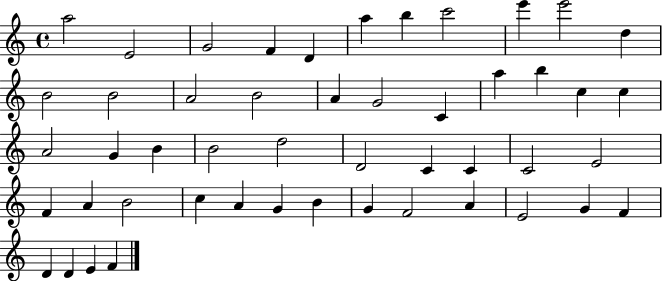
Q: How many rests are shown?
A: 0